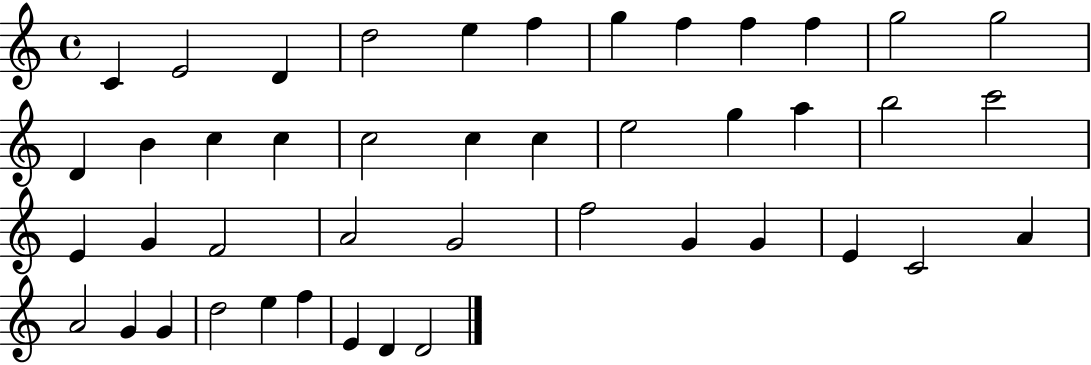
C4/q E4/h D4/q D5/h E5/q F5/q G5/q F5/q F5/q F5/q G5/h G5/h D4/q B4/q C5/q C5/q C5/h C5/q C5/q E5/h G5/q A5/q B5/h C6/h E4/q G4/q F4/h A4/h G4/h F5/h G4/q G4/q E4/q C4/h A4/q A4/h G4/q G4/q D5/h E5/q F5/q E4/q D4/q D4/h